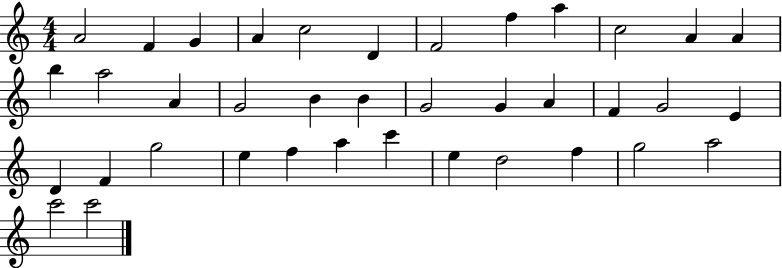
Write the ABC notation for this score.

X:1
T:
M:4/4
L:1/8
K:C
A4 F2 G2 | A2 c4 D2 | F4 f2 a2 | c4 A2 A2 |
b2 a4 A2 | G4 B2 B2 | G4 G2 A2 | F2 G4 E2 |
D2 F2 g4 | e2 f2 a2 c'2 | e2 d4 f2 | g4 a4 |
c'4 c'4 |]